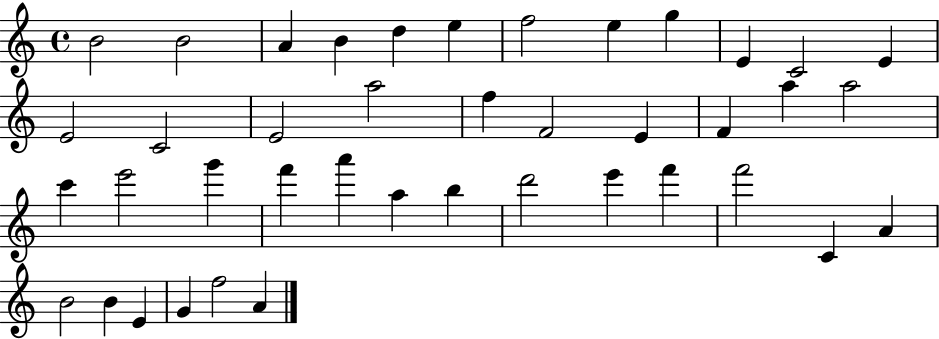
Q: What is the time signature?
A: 4/4